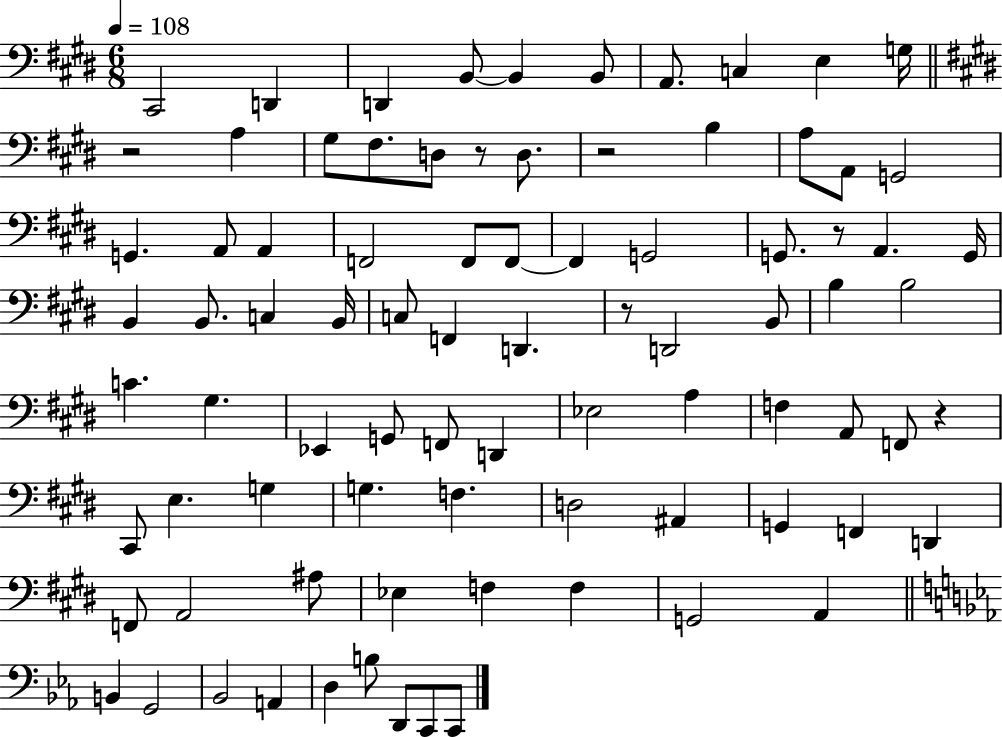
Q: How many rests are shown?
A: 6